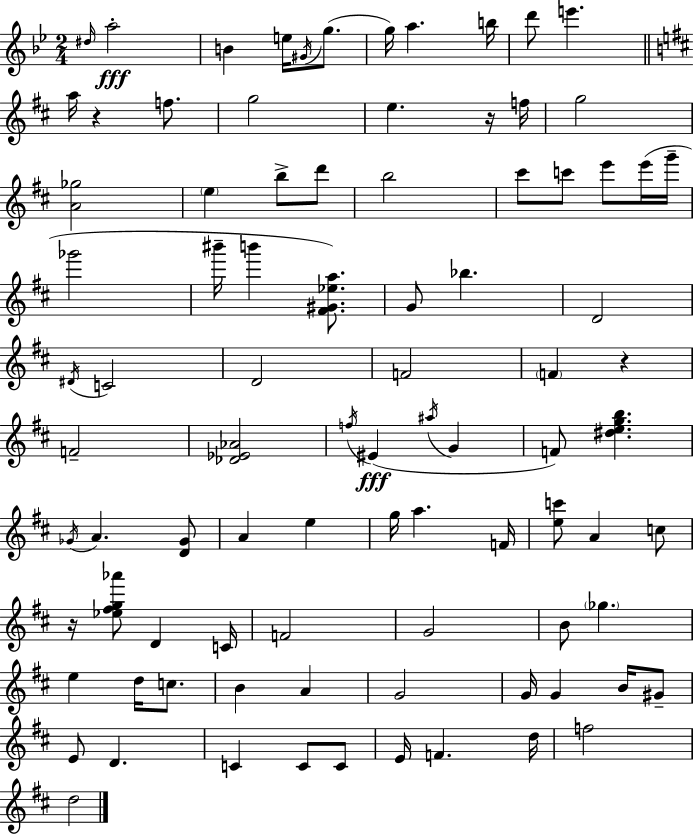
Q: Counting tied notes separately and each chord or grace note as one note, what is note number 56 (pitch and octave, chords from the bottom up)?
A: [E5,C6]